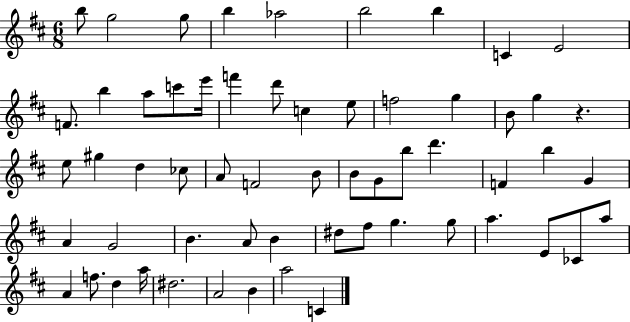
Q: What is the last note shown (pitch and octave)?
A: C4